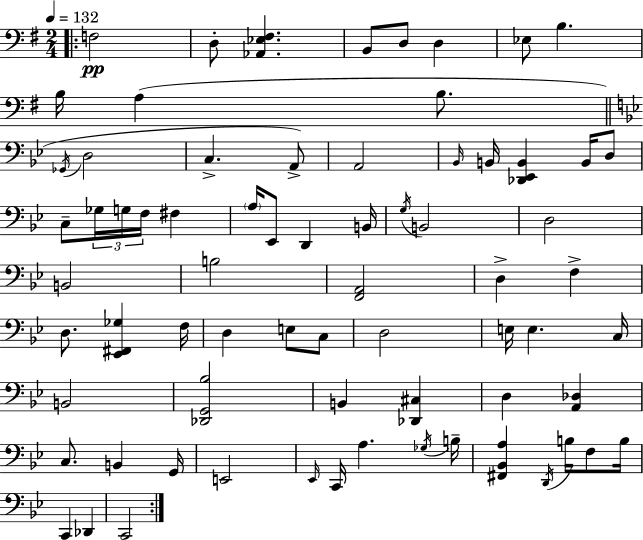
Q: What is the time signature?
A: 2/4